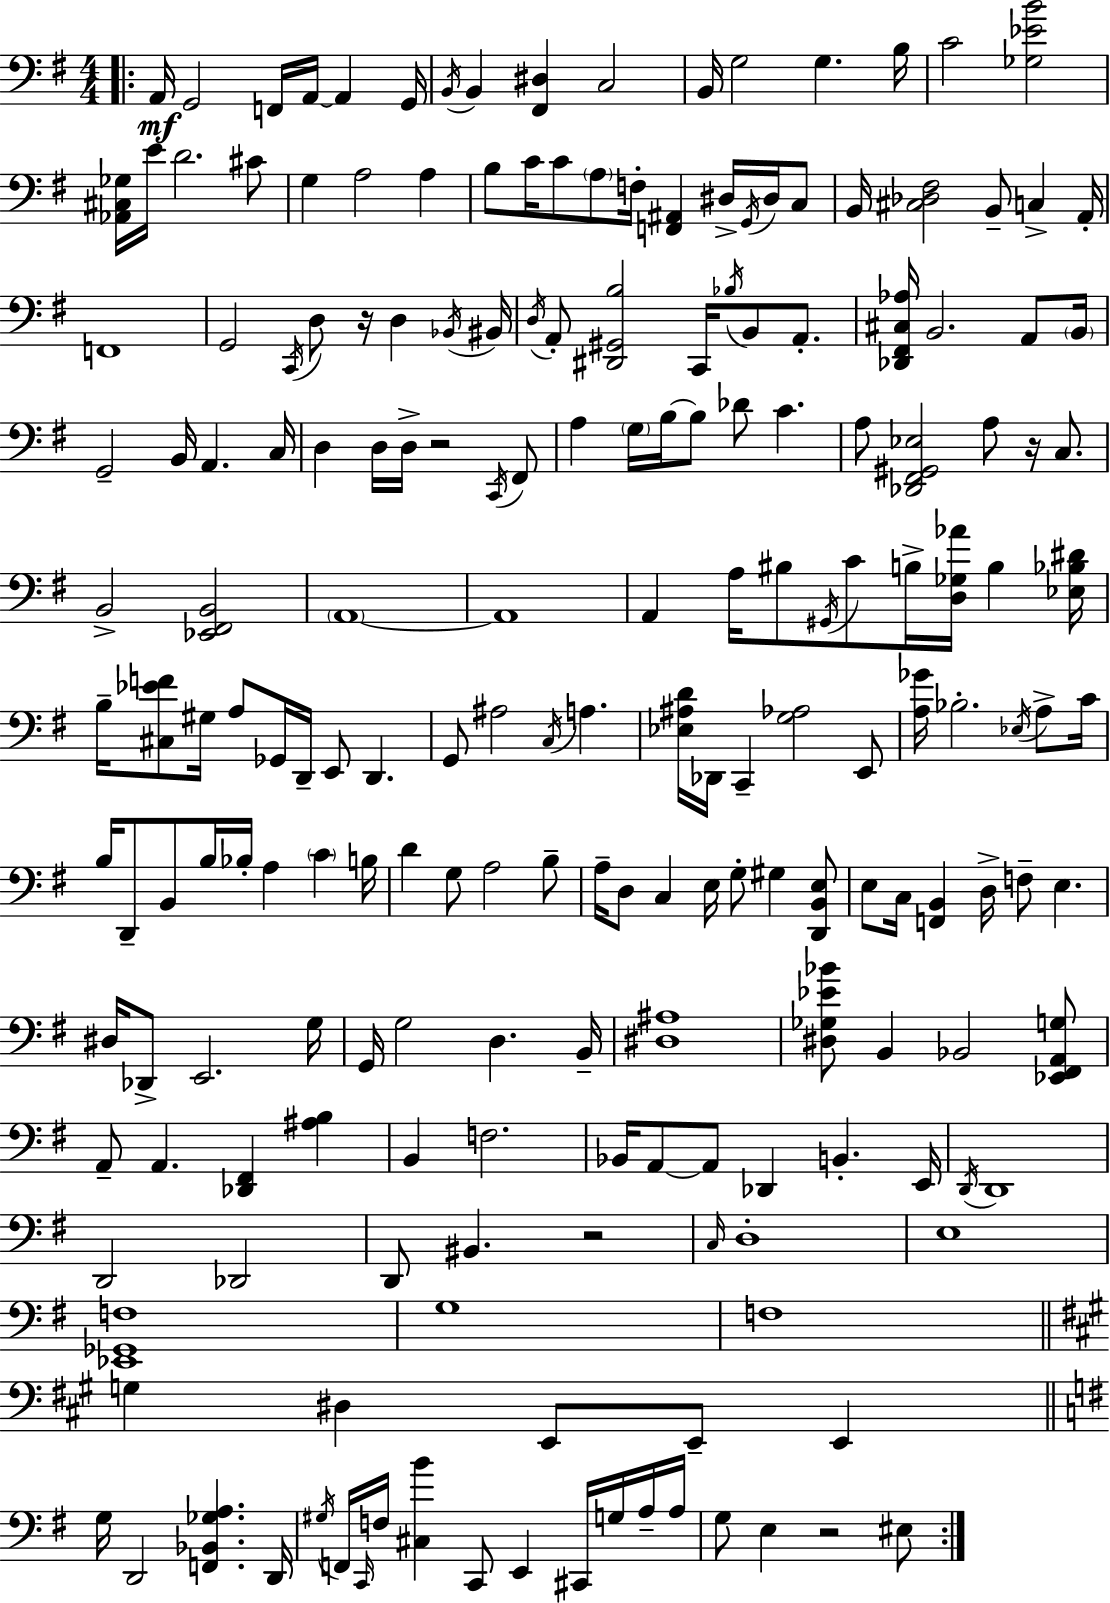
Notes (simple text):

A2/s G2/h F2/s A2/s A2/q G2/s {B2/s} B2/q [F#2,D#3]/q C3/h B2/s G3/h G3/q. B3/s C4/h [Gb3,Eb4,B4]/h [Ab2,C#3,Gb3]/s E4/s D4/h. C#4/e G3/q A3/h A3/q B3/e C4/s C4/e A3/e F3/s [F2,A#2]/q D#3/s {G2/s} D#3/s C3/e B2/s [C#3,Db3,F#3]/h B2/e C3/q A2/s F2/w G2/h {C2/s} D3/e R/s D3/q {Bb2/s} B#2/s {D3/s} A2/e [D#2,G#2,B3]/h C2/s {Bb3/s} B2/e A2/e. [Db2,F#2,C#3,Ab3]/s B2/h. A2/e B2/s G2/h B2/s A2/q. C3/s D3/q D3/s D3/s R/h {C2/s} F#2/e A3/q G3/s B3/s B3/e Db4/e C4/q. A3/e [Db2,F#2,G#2,Eb3]/h A3/e R/s C3/e. B2/h [Eb2,F#2,B2]/h A2/w A2/w A2/q A3/s B#3/e {G#2/s} C4/e B3/s [D3,Gb3,Ab4]/s B3/q [Eb3,Bb3,D#4]/s B3/s [C#3,Eb4,F4]/e G#3/s A3/e Gb2/s D2/s E2/e D2/q. G2/e A#3/h {C3/s} A3/q. [Eb3,A#3,D4]/s Db2/s C2/q [G3,Ab3]/h E2/e [A3,Gb4]/s Bb3/h. {Eb3/s} A3/e C4/s B3/s D2/e B2/e B3/s Bb3/s A3/q C4/q B3/s D4/q G3/e A3/h B3/e A3/s D3/e C3/q E3/s G3/e G#3/q [D2,B2,E3]/e E3/e C3/s [F2,B2]/q D3/s F3/e E3/q. D#3/s Db2/e E2/h. G3/s G2/s G3/h D3/q. B2/s [D#3,A#3]/w [D#3,Gb3,Eb4,Bb4]/e B2/q Bb2/h [Eb2,F#2,A2,G3]/e A2/e A2/q. [Db2,F#2]/q [A#3,B3]/q B2/q F3/h. Bb2/s A2/e A2/e Db2/q B2/q. E2/s {D2/s} D2/w D2/h Db2/h D2/e B#2/q. R/h {C3/s} D3/w E3/w [Eb2,Gb2,F3]/w G3/w F3/w G3/q D#3/q E2/e E2/e E2/q G3/s D2/h [F2,Bb2,Gb3,A3]/q. D2/s {G#3/s} F2/s {C2/s} F3/s [C#3,B4]/q C2/e E2/q C#2/s G3/s A3/s A3/s G3/e E3/q R/h E#3/e